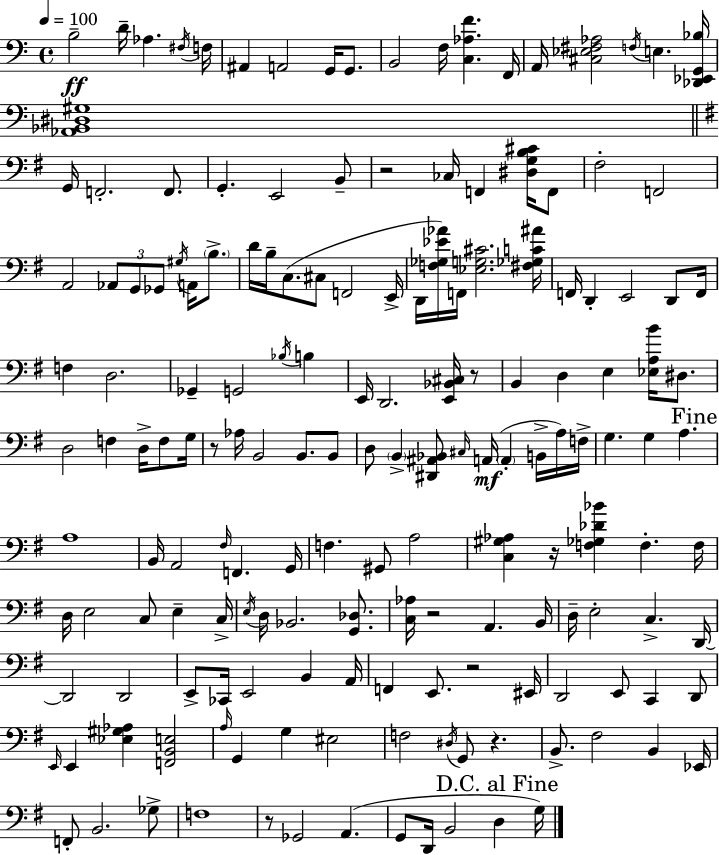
X:1
T:
M:C
L:1/8
Q:1/4=100
K:C clef=bass
!ff!!tenuto!B,4 !tenuto!D/2 _A,3 {/^F,/2} =F,/2 | ^A,,2 =A,,4 G,,/2 G,,3/2 | B,,4 F,/2 [C,_A,F]3 F,,/2 | A,,/2 [^C,_E,^F,_A,]4 {/=F,/2} =E,3 [_D,,_E,,G,,_B,]/2 |
[_A,,_B,,^D,^G,]8 ||
K:Em clef=bass
G,,/2 .=F,,6 =F,,3/2 | .G,,3 E,,4 !tenuto!B,, | z4 _C,/2 =F,,2 [^D,G,B,^C]/2 =F,, | .F,4 =F,,4 |
A,,4 (3_A,, G,, _G,, {/^G,/2} =A,,/2 !accent!B,3/2 | D/2 !tenuto!B,/2 (C,3/2 ^C, =F,,4 !accent!E,,/2 | D,,/2 [=F,_G,_E_A]/2) =F,,/2 [_E,=G,^C]6 [^F,_G,=C^A]/2 | =F,,/2 .D,,2 E,,4 D,, =F,,/2 |
=F,2 D,6 | !tenuto!_G,,2 =G,,4 {/_B,/2} =B,2 | E,,/2 D,,6 [E,,_B,,^C,]/2 z | B,,2 D,2 E,2 [_E,A,B]/2 ^D,3/2 |
D,4 =F,2 !accent!D,/2 =F, G,/2 | z _A,/2 B,,4 B,,3/2 B,, | D, !accent!B,,2 [^D,,^A,,_B,,] {^C,/2} (!mf!=A,,/2 .=A,,2 !accent!=B,,/2 =A,/2) !accent!=F,/2 | G,3 G,2 A,3 "^Fine"|
A,8 | B,,/2 A,,4 {F,/2} =F,,3 G,,/2 | =F,3 ^G,, A,4 | [C,^G,_A,]2 z/2 [=F,_G,_D_B]2 .=F,3 =F,/2 |
D,/2 E,4 C, !tenuto!E,2 !accent!C,/2 | {/E,/2} D,/2 _B,,6 [G,,_D,]3/2 | [C,_A,]/2 z4 =A,,3 B,,/2 | !tenuto!D,/2 .E,4 !accent!C,3 D,,/2- |
D,,4 D,,4 | !accent!E,, _C,,/2 E,,4 B,,2 A,,/2 | =F,,2 E,,3/2 z4 ^E,,/2 | D,,4 E,, C,,2 D,, |
{E,,/2} E,,2 [_E,^G,_A,]2 [=F,,B,,=E,]4 | {A,/2} G,,2 G,2 ^E,4 | =F,4 {/^D,/2} G,, z3 | !accent!B,,3/2 F,4 B,,2 _E,,/2 |
.=F,, B,,6 !accent!_G, | =F,8 | z _G,,4 (A,,3 | G,, D,,/2 B,,4 D,2 G,/2) "^D.C. al Fine"|]